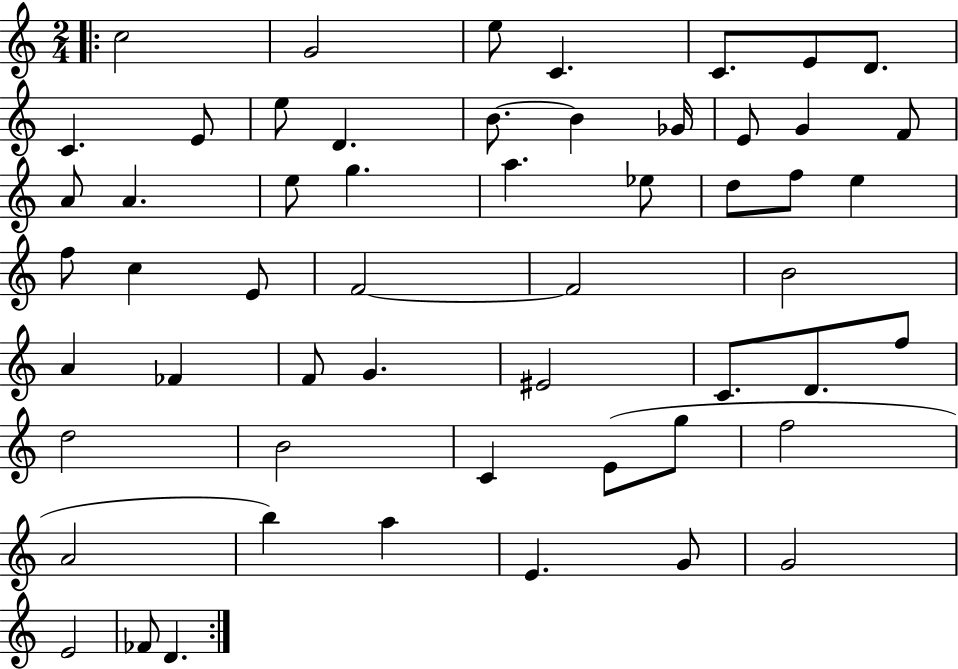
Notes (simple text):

C5/h G4/h E5/e C4/q. C4/e. E4/e D4/e. C4/q. E4/e E5/e D4/q. B4/e. B4/q Gb4/s E4/e G4/q F4/e A4/e A4/q. E5/e G5/q. A5/q. Eb5/e D5/e F5/e E5/q F5/e C5/q E4/e F4/h F4/h B4/h A4/q Fb4/q F4/e G4/q. E#4/h C4/e. D4/e. F5/e D5/h B4/h C4/q E4/e G5/e F5/h A4/h B5/q A5/q E4/q. G4/e G4/h E4/h Fb4/e D4/q.